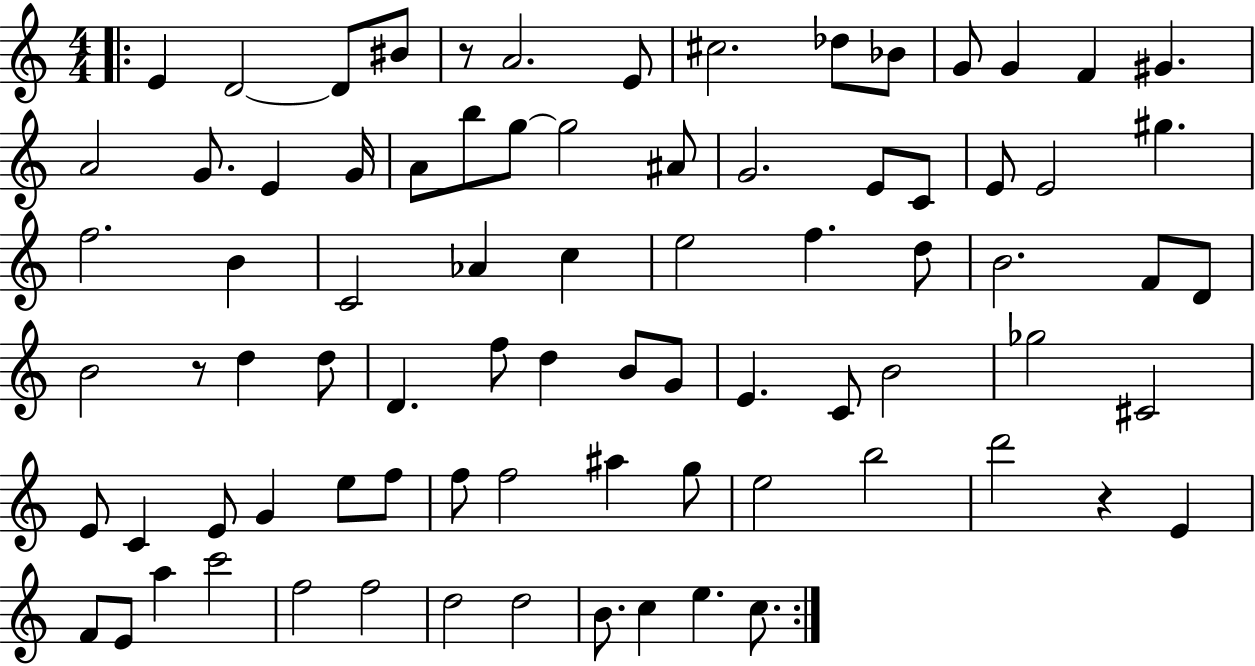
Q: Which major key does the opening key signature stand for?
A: C major